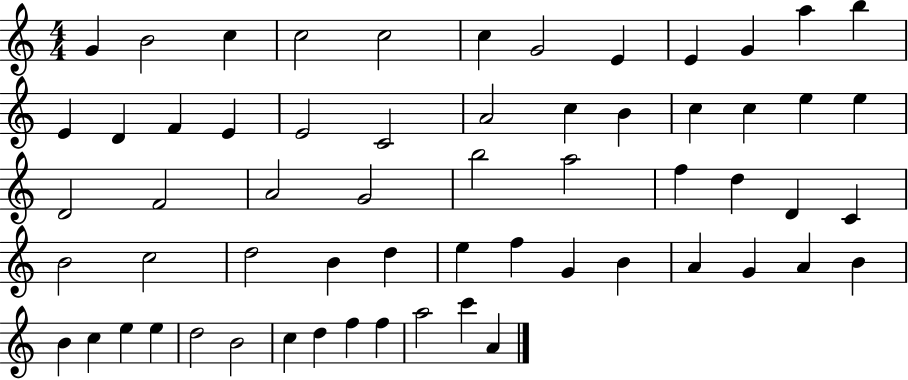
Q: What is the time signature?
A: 4/4